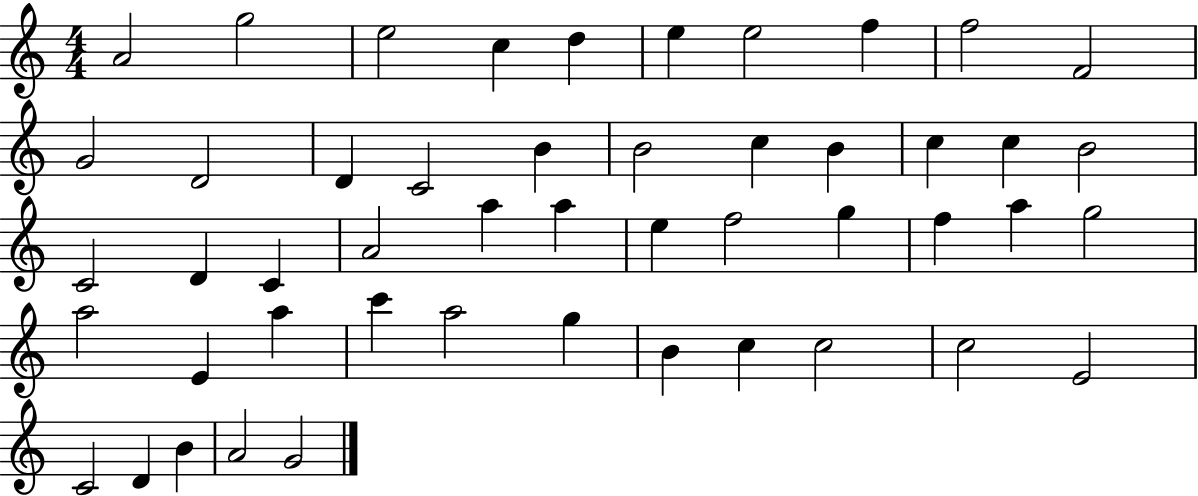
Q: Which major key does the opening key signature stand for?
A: C major